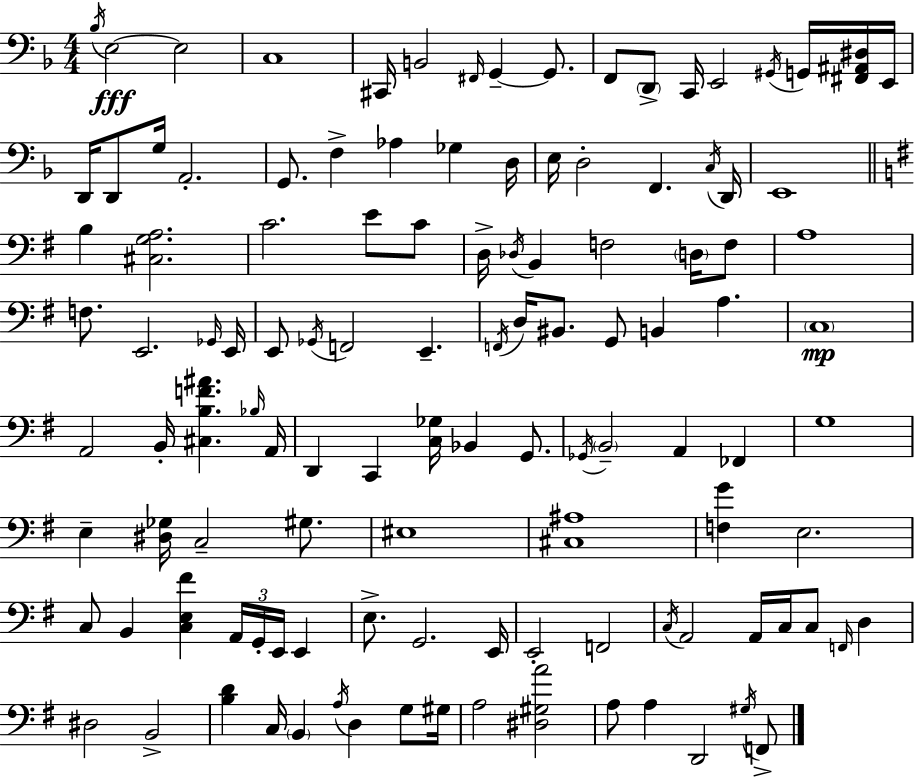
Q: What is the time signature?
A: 4/4